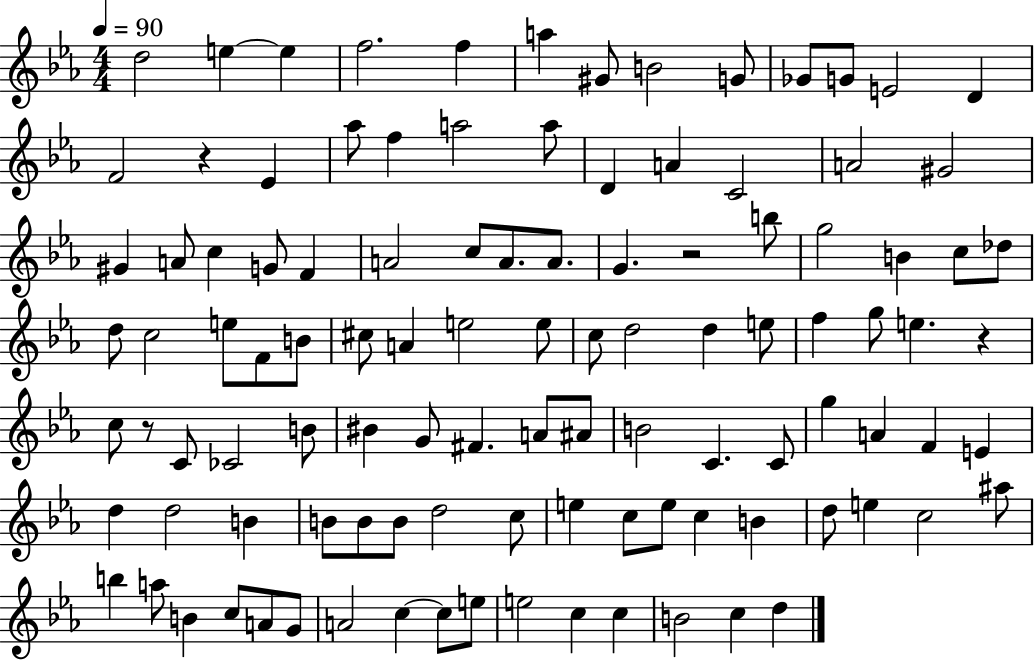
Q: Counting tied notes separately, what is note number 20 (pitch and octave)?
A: D4